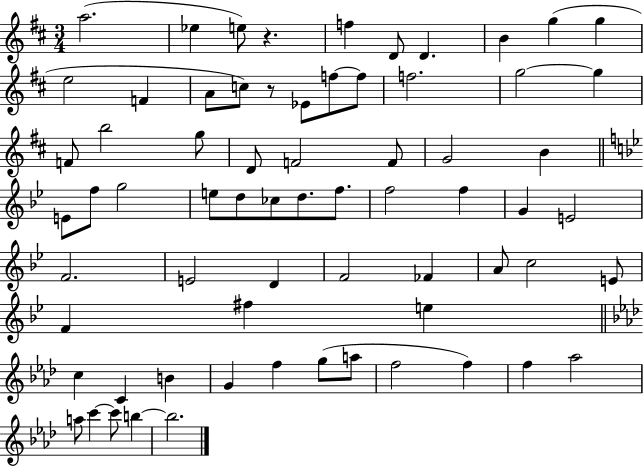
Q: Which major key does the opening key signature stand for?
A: D major